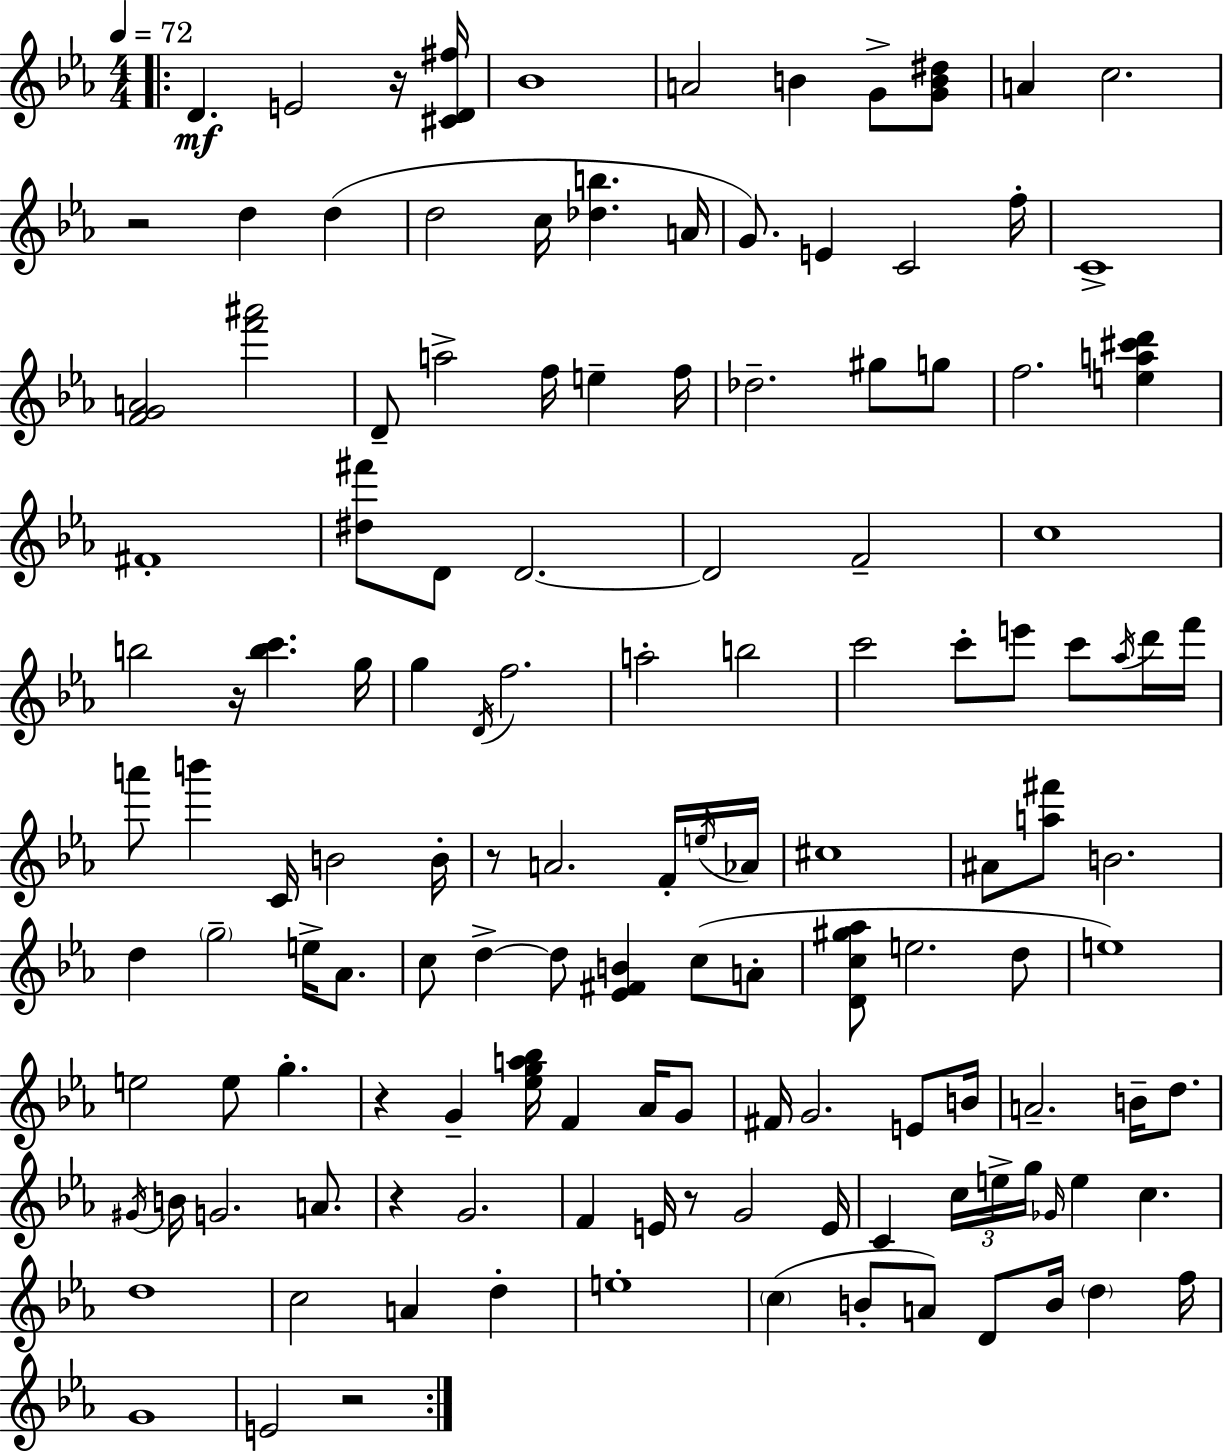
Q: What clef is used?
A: treble